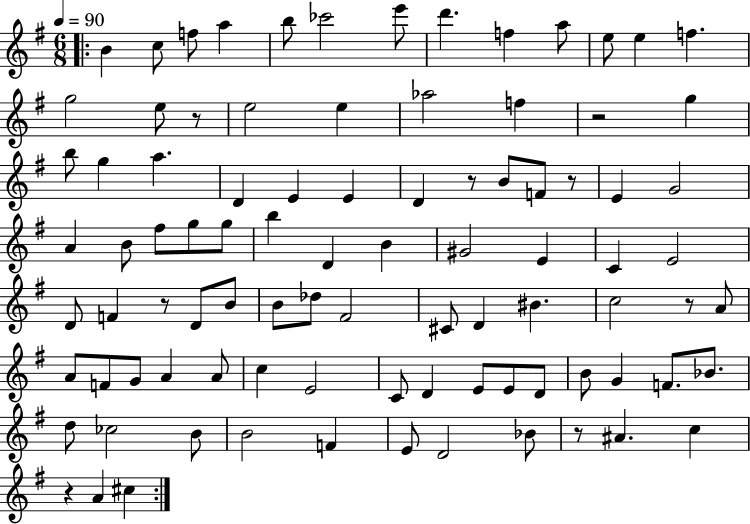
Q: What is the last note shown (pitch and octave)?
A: C#5